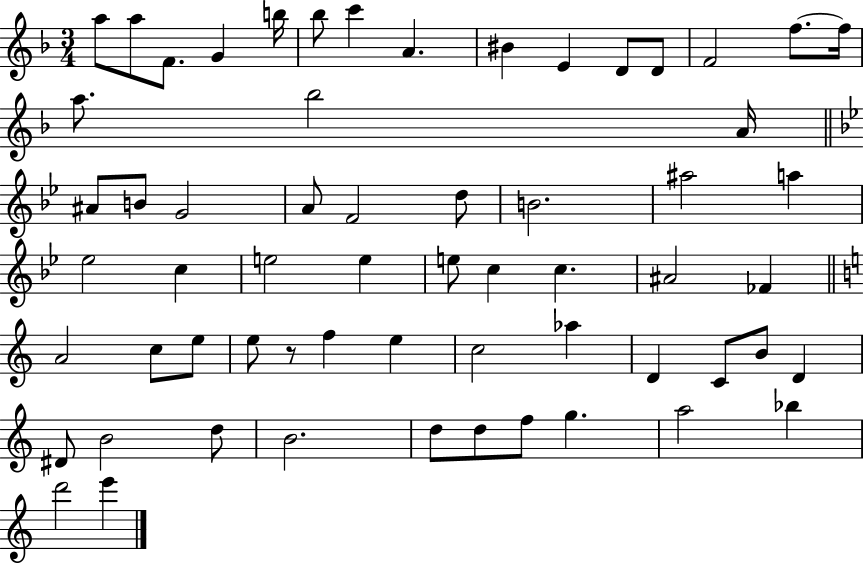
X:1
T:
M:3/4
L:1/8
K:F
a a F3/2 G2 =b/2 | b c'2 A3 | ^B2 E2 D D | F4 f3/2- f/2 |
a3/2 b4 A/2 ||
K:Bb
^A =B G4 | A F4 d | =B6 | ^a4 =a2 |
e4 c2 | =e4 =e2 | =e c2 c3 | ^A4 _F2 ||
K:C
A4 c e | e z f2 e2 | c4 _a2 | D2 C B D2 |
^D B4 =d | B6 | d d f g3 | a4 _b2 |
d'4 e'2 |]